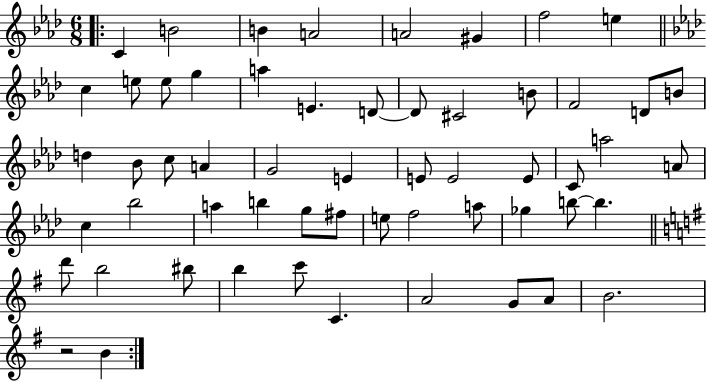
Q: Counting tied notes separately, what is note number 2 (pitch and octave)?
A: B4